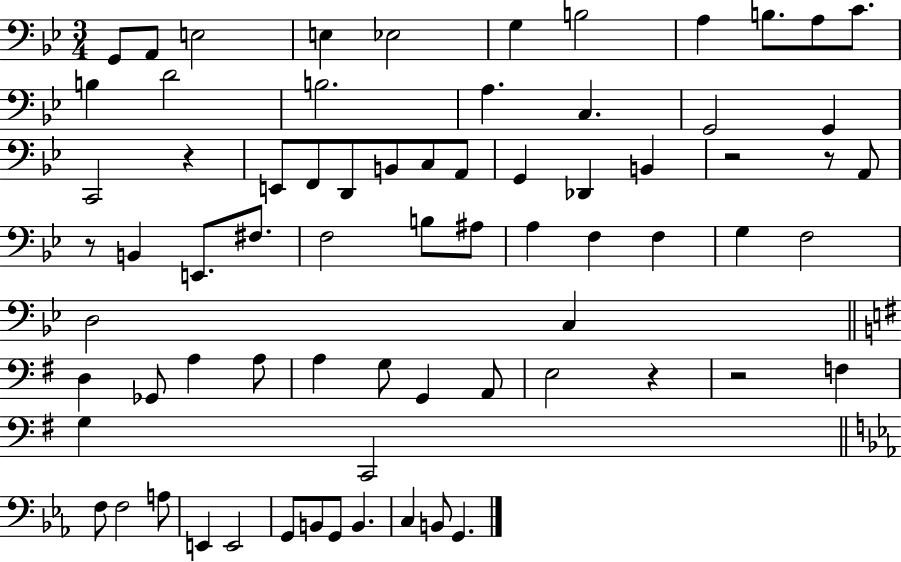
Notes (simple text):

G2/e A2/e E3/h E3/q Eb3/h G3/q B3/h A3/q B3/e. A3/e C4/e. B3/q D4/h B3/h. A3/q. C3/q. G2/h G2/q C2/h R/q E2/e F2/e D2/e B2/e C3/e A2/e G2/q Db2/q B2/q R/h R/e A2/e R/e B2/q E2/e. F#3/e. F3/h B3/e A#3/e A3/q F3/q F3/q G3/q F3/h D3/h C3/q D3/q Gb2/e A3/q A3/e A3/q G3/e G2/q A2/e E3/h R/q R/h F3/q G3/q C2/h F3/e F3/h A3/e E2/q E2/h G2/e B2/e G2/e B2/q. C3/q B2/e G2/q.